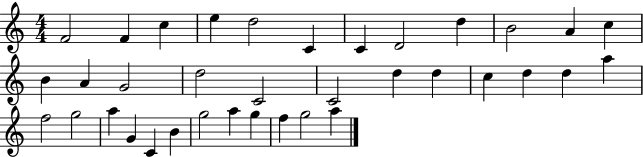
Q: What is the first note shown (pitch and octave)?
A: F4